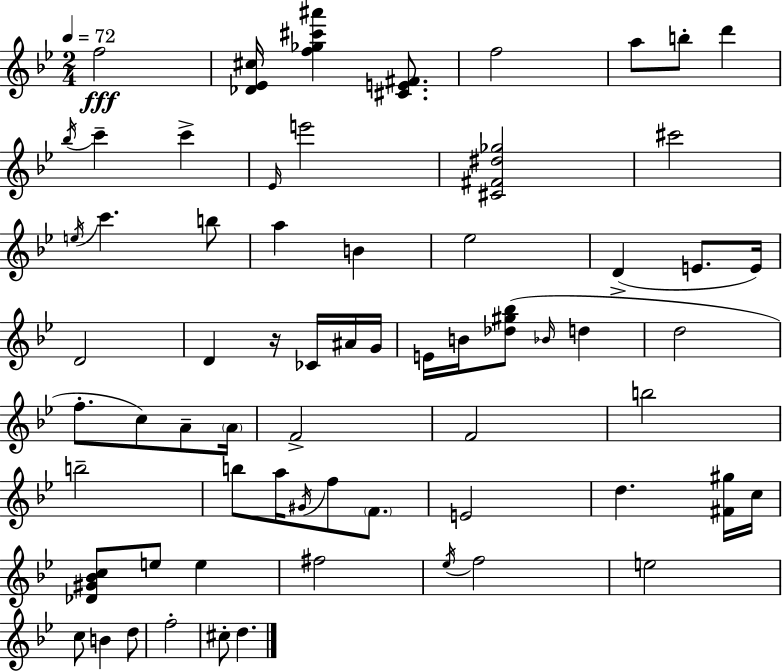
F5/h [Db4,Eb4,C#5]/s [F5,Gb5,C#6,A#6]/q [C#4,E4,F#4]/e. F5/h A5/e B5/e D6/q {Bb5/s} C6/q C6/q {Eb4/s} E6/h [C#4,F#4,D#5,Gb5]/h C#6/h {E5/s} C6/q. B5/e A5/q B4/q Eb5/h D4/q E4/e. E4/s D4/h D4/q R/s Cb4/s A#4/s G4/s E4/s B4/s [Db5,G#5,Bb5]/e {Bb4/s} D5/q D5/h F5/e. C5/e A4/e A4/s F4/h F4/h B5/h B5/h B5/e A5/s {G#4/s} F5/e F4/e. E4/h D5/q. [F#4,G#5]/s C5/s [Db4,G#4,Bb4,C5]/e E5/e E5/q F#5/h {Eb5/s} F5/h E5/h C5/e B4/q D5/e F5/h C#5/e D5/q.